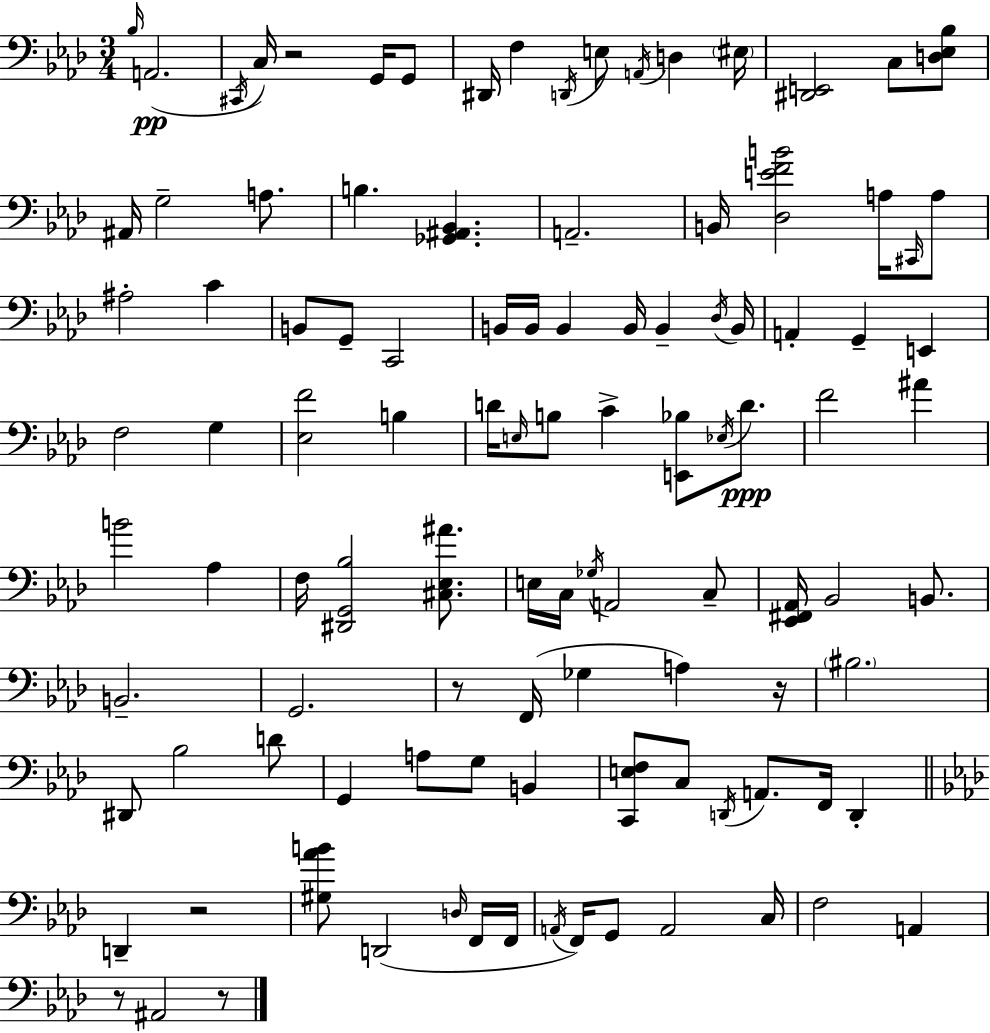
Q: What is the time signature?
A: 3/4